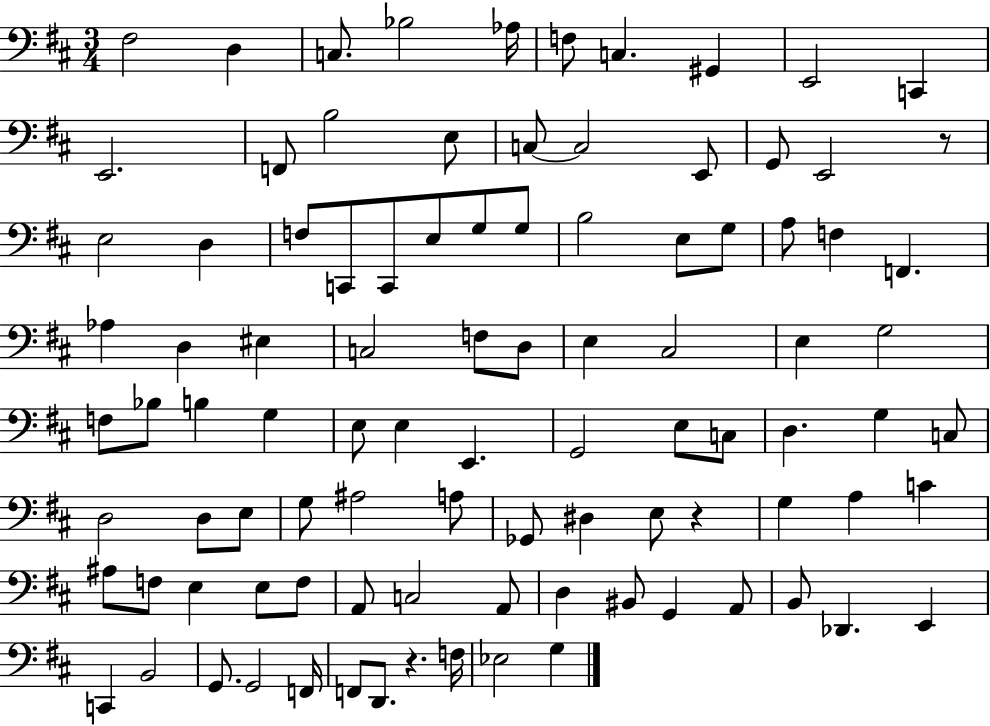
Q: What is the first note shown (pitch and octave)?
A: F#3